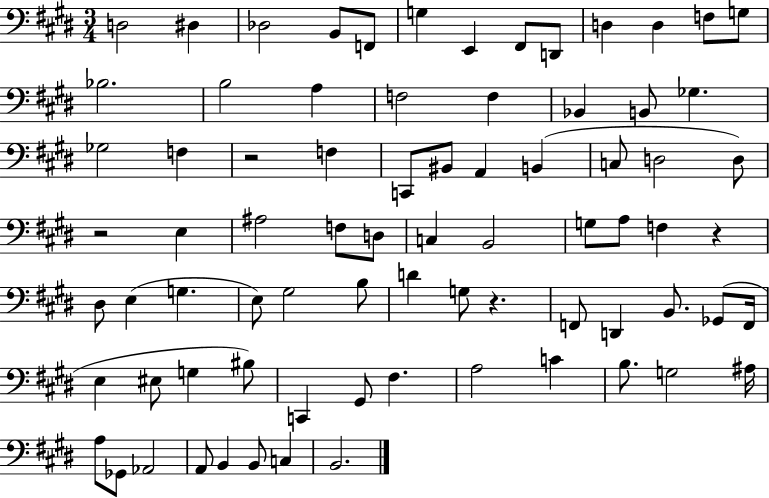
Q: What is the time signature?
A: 3/4